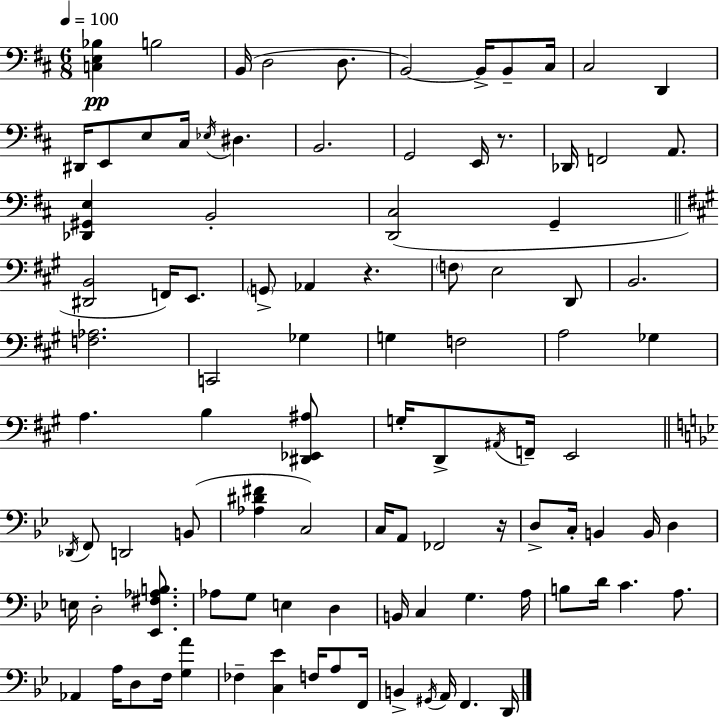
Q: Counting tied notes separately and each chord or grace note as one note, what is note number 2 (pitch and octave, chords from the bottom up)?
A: B3